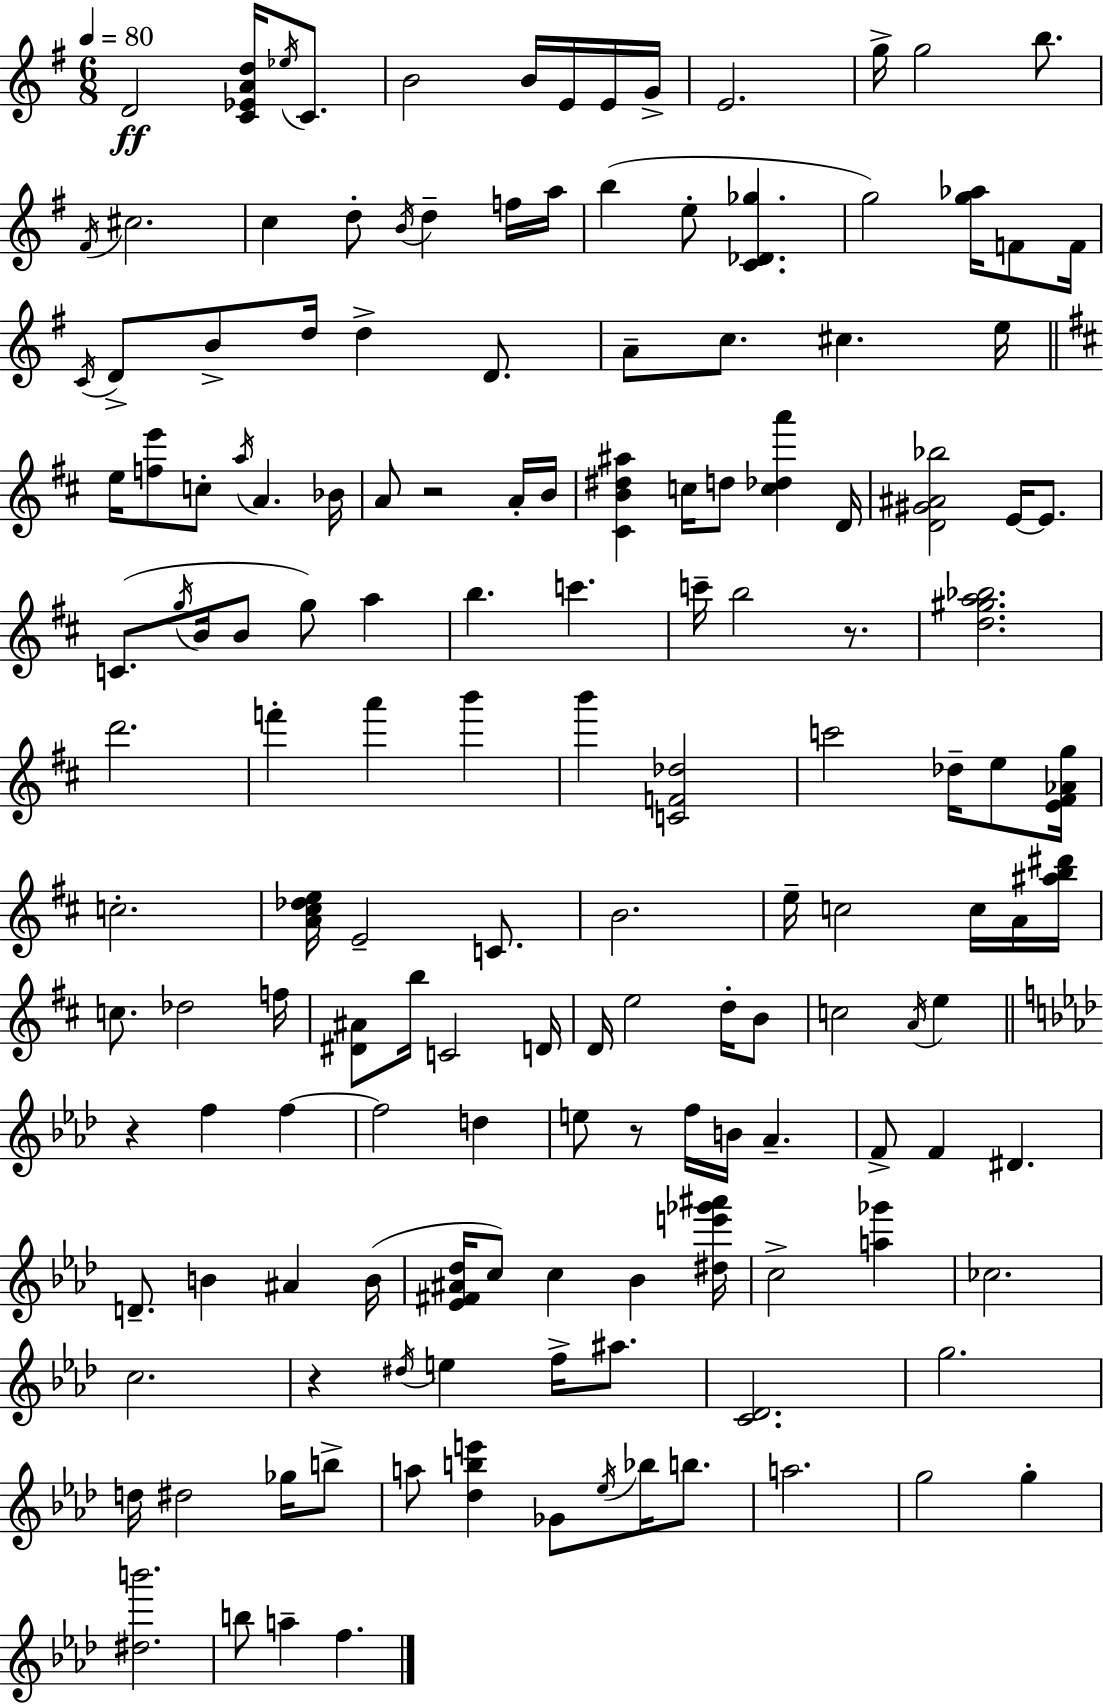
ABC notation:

X:1
T:
M:6/8
L:1/8
Q:1/4=80
K:G
!ff!D4 [C_EAd]/2 {/_e/2} C3/2 | B4 B/2 E/2 E/2 !accent!G/2 | E6 | !accent!g/2 g4 b3/2 |
{/F/2} ^c6 | c2 .d {/B/2} !tenuto!d2 =f/2 a/2 | (b2 .e [C_D_g]3 | g4) [g_a]/2 =F =F/2 |
{/C/2} !accent!D !accent!B d/2 !accent!d2 D3/2 | !tenuto!A c3/2 ^c3 e/2 ||
K:D
e/2 [=fe'] .=c {/a/2} A3 _B/2 | A z4 .A/2 B/2 | [CB^d^a]2 =c/2 =d [=c_d=a']2 =D/2 | [D^G^A_b]4 E/2- E3/2 |
(=C3/2 {/g/2} B/2 B g) a2 | b3 =c'3 | !tenuto!=c'/2 b4 z3/2 | [d^ga_b]6 |
d'6 | .=f'2 a'2 b'2 | b'2 [=C=F_d]4 | =c'4 !tenuto!_d/2 e [EF_Ag]/2 |
.=c6 | [Ac_de]/2 !tenuto!E4 =C3/2 | B6 | !tenuto!e/2 =c4 =c/2 A/2 [^ab^d']/2 |
=c3/2 _d4 =f/2 | [^D^A] b/2 =C4 =D/2 | D/2 e4 .d/2 B | =c4 {/A/2} e2 ||
K:Ab
z2 f2 f2- | f4 =d2 | =e z f/2 =B/2 !tenuto!A3 | !accent!F F2 ^D3 |
!tenuto!=D3/2 =B2 ^A2 (=B/2 | [E^F^Ad]/2 c) c2 B2 [^d=e'_g'^a']/2 | !accent!c4 [=a_g']2 | _c6 |
c6 | z2 {/^d/2} =e2 !accent!f/2 ^a3/2 | [CD]6 | g6 |
=d/2 ^d4 _g/2 !accent!=b | =a [d=b=e']2 _G {/_e/2} _b/2 =b3/2 | =a6 | g4 .g2 |
[^d=b']6 | =b !tenuto!=a2 f3 |]